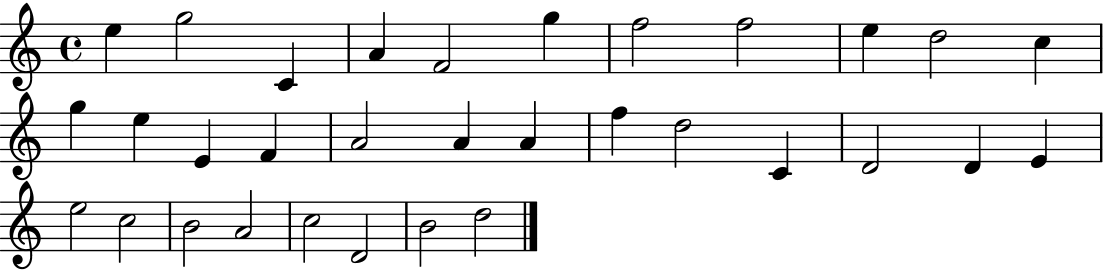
E5/q G5/h C4/q A4/q F4/h G5/q F5/h F5/h E5/q D5/h C5/q G5/q E5/q E4/q F4/q A4/h A4/q A4/q F5/q D5/h C4/q D4/h D4/q E4/q E5/h C5/h B4/h A4/h C5/h D4/h B4/h D5/h